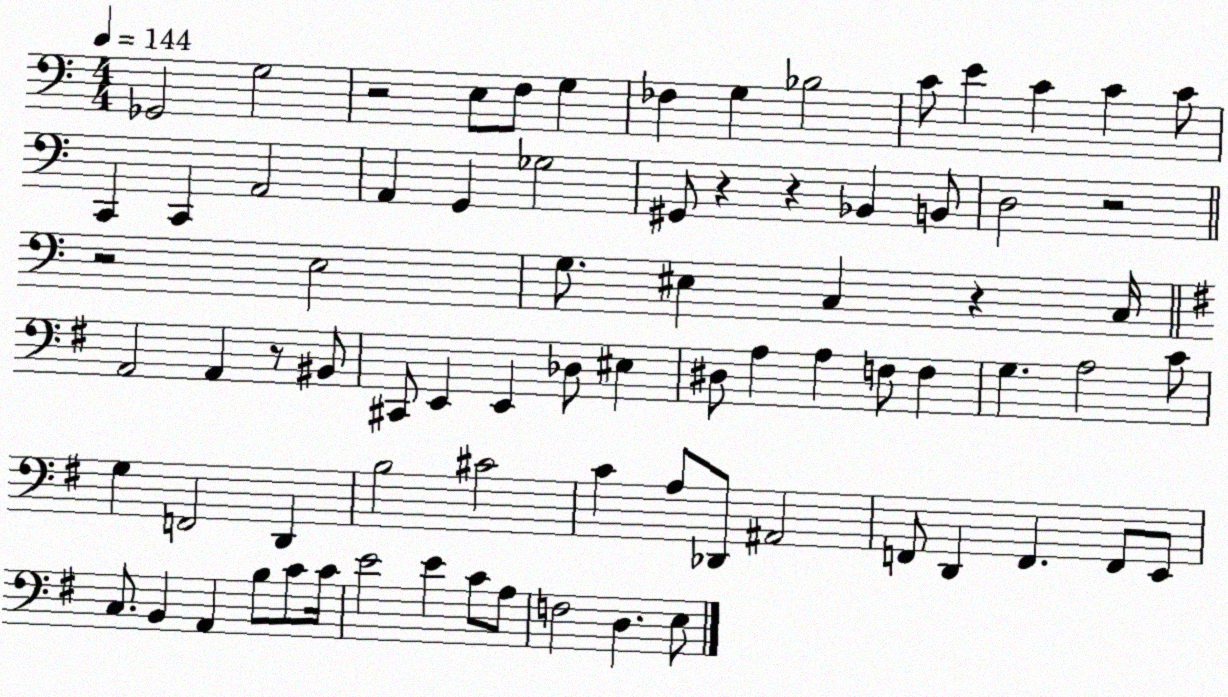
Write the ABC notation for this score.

X:1
T:
M:4/4
L:1/8
Q:1/4=144
K:C clef=bass
_G,,4 =G,4 | z4 E, F, G,2 | _F,2 G,2 _B,4 | C E2 C2 C2 C |
C,,2 C,,2 A,,4 | A,,2 G,,2 _G,4 | ^G,, z2 z2 _B,,2 =B,, | D,4 z4 ||
K:C clef=bass
z4 E,4 | G,3/2 ^E,2 C,2 z2 C,/2 ||
K:G clef=bass
A,,4 A,,2 z ^B,, | ^C,, E,,2 E,,2 _D, ^E,2 | ^D, A,2 A,2 =F, =F,2 | G,3 A,4 C |
G,2 =F,,4 D,,2 | B,4 ^C4 | C2 A, _D,, ^A,,4 | =F,, D,,2 =F,,3 =F,, E,, |
C,3/2 B,,2 A,,2 B, C C/2 | E4 E2 C A, | =F,4 D,3 E, |]